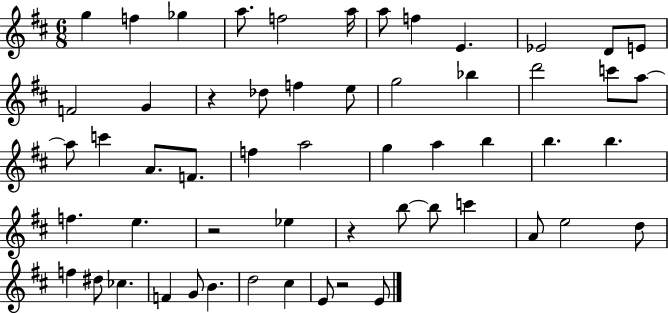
X:1
T:
M:6/8
L:1/8
K:D
g2 =f2 _g2 | a3/2 =f4 a/2 | a =f2 E3 | _E4 D =E |
=F4 G2 | z2 _d =f2 e | g4 _b2 | d'4 =c' a- |
a =c'2 A3/2 =F3/2 | =f2 a4 | g2 a2 b2 | b3 b3 |
=f3 e3 | z4 _e2 | z2 b- b =c'2 | A e4 d |
=f2 ^d _c3 | =F2 G B3 | d4 c2 | E z4 E |]